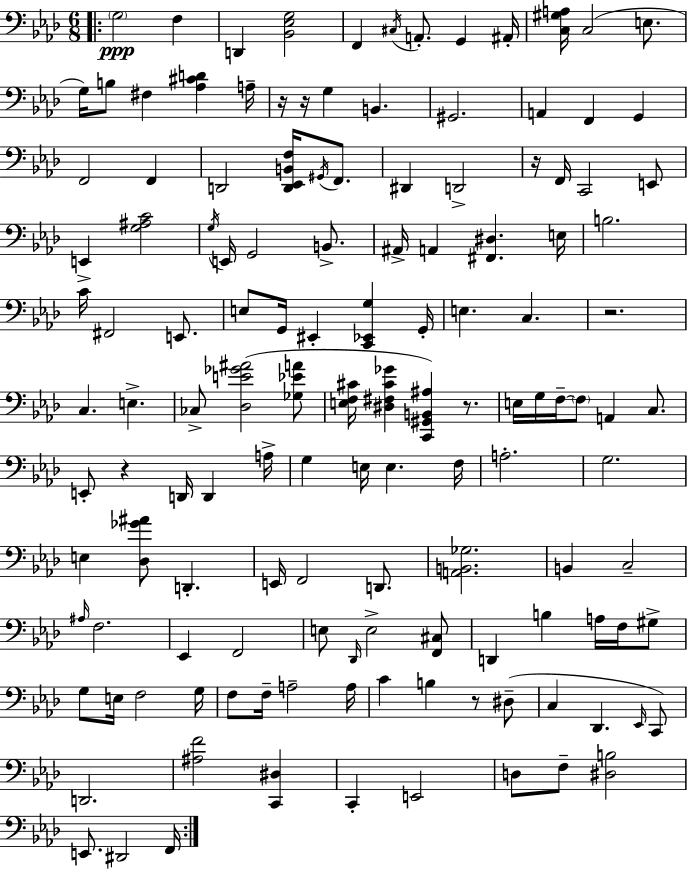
X:1
T:
M:6/8
L:1/8
K:Ab clef=bass
|: !ppp!G,4 F,2 | =D,,2 [B,,E,G,]4 | F,,2 {/^C,/2} .=A,,3/2 G,,2 .^A,,/2 | [C,^G,=A,]/2 (C,4 =E,3/2 |
G,/2) =B, ^F,2 [A,^C=D]2 !tenuto!=A,/2 | z/2 z/2 G,2 =B,,3 | ^G,,6 | =A,,2 F,,2 G,,2 |
F,,4 F,,2 | =D,,4 [=D,,E,,=B,,F,]/2 {/^G,,/2} F,,3/2 | ^D,,2 !accent!=D,,4 | z/2 F,,/2 C,,4 =E,, |
!accent!=E,,2 [G,^A,C]4 | {/G,/2} =E,,/2 G,,4 !accent!=B,,3/2 | !accent!^A,,/2 =A,,2 [^F,,^D,]3 =E,/2 | =B,6 |
C/2 ^F,,4 =E,,3/2 | =E, G,,/2 .^E,,2 [C,,_E,,G,]2 .G,,/2 | =E,3 C,3 | z6 |
C,3 !accent!=E,3 | !accent!_C, ([D,=E_G^A]4 [_G,_E=A] | [=E,F,^C]/2 [^D,^F,^C_G]2 [=C,,^G,,=B,,^A,]2) z3/2 | =E,/2 G,/2 !tenuto!F,/2- F, =A,,2 C,3/2 |
.=E,, z2 =D,,/2 =D,,2 !accent!=A,/2 | G,2 =E,/2 =E,3 F,/2 | .=A,6 | G,6 |
=E,2 [D,_G^A] .=D,,3 | =E,,/2 F,,4 =D,,3/2 | [=A,,=B,,_G,]6 | =B,,2 !tenuto!C,4 |
{^A,/2} F,6 | E,,2 F,,4 | =E, {D,,/2} !accent!=E,4 [F,,^C,] | =D,,2 =B,2 =A,/2 F,/2 !accent!^G, |
G, =E,/2 F,4 G,/2 | F, !tenuto!F,/2 !tenuto!=A,4 =A,/2 | C2 =B,2 z (!tenuto!^D, | C,2 D,,3 {E,,/2} C,,) |
=D,,6 | [^A,F]4 [C,,^D,]2 | .C,,2 =E,,4 | =D, !tenuto!F, [^D,=B,]4 |
=E,,3/2 ^D,,4 F,,/2 :|